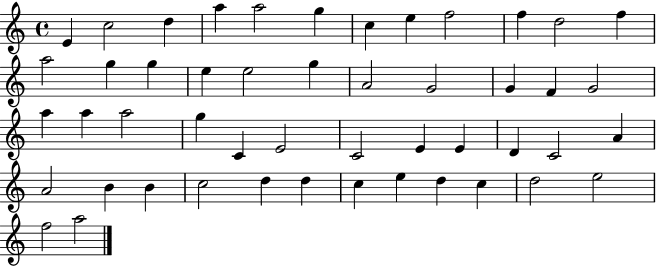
E4/q C5/h D5/q A5/q A5/h G5/q C5/q E5/q F5/h F5/q D5/h F5/q A5/h G5/q G5/q E5/q E5/h G5/q A4/h G4/h G4/q F4/q G4/h A5/q A5/q A5/h G5/q C4/q E4/h C4/h E4/q E4/q D4/q C4/h A4/q A4/h B4/q B4/q C5/h D5/q D5/q C5/q E5/q D5/q C5/q D5/h E5/h F5/h A5/h